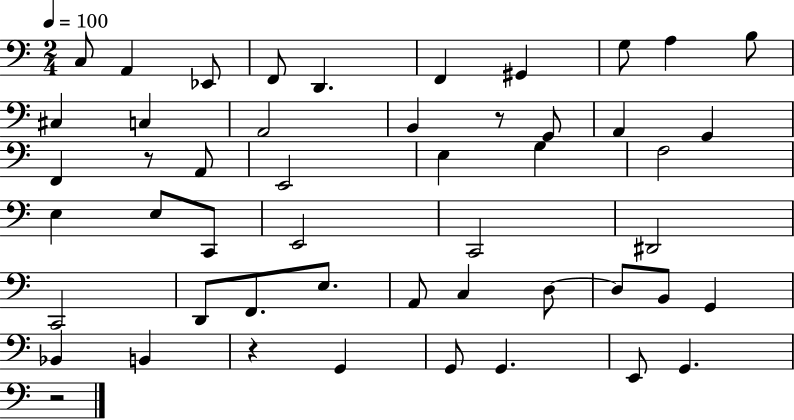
X:1
T:
M:2/4
L:1/8
Q:1/4=100
K:C clef=bass
C, A,,2 _E,, | F,, D,,3 | F,,2 ^G,,2 | G, A,2 B, |
^C,2 =C,2 | A,,4 | B,,2 z G,, | A,,2 G,,2 |
F,,2 z A,, | E,,4 | E,2 G,2 | F,4 |
E,2 E, C,, | E,,4 | C,,4 | ^D,,4 |
C,,4 | D,, F,,3/2 E,3/2 | A,, C,2 D,- | D, B,, G,,2 |
_B,,2 =B,,2 | z2 G,,2 | G,, G,,3 | E,, G,,3 |
z4 |]